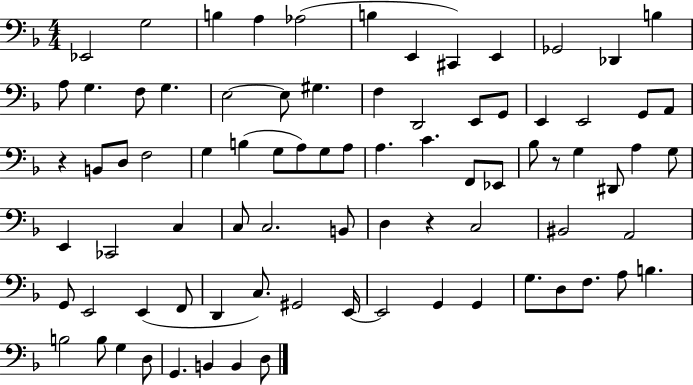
Eb2/h G3/h B3/q A3/q Ab3/h B3/q E2/q C#2/q E2/q Gb2/h Db2/q B3/q A3/e G3/q. F3/e G3/q. E3/h E3/e G#3/q. F3/q D2/h E2/e G2/e E2/q E2/h G2/e A2/e R/q B2/e D3/e F3/h G3/q B3/q G3/e A3/e G3/e A3/e A3/q. C4/q. F2/e Eb2/e Bb3/e R/e G3/q D#2/e A3/q G3/e E2/q Cb2/h C3/q C3/e C3/h. B2/e D3/q R/q C3/h B#2/h A2/h G2/e E2/h E2/q F2/e D2/q C3/e. G#2/h E2/s E2/h G2/q G2/q G3/e. D3/e F3/e. A3/e B3/q. B3/h B3/e G3/q D3/e G2/q. B2/q B2/q D3/e